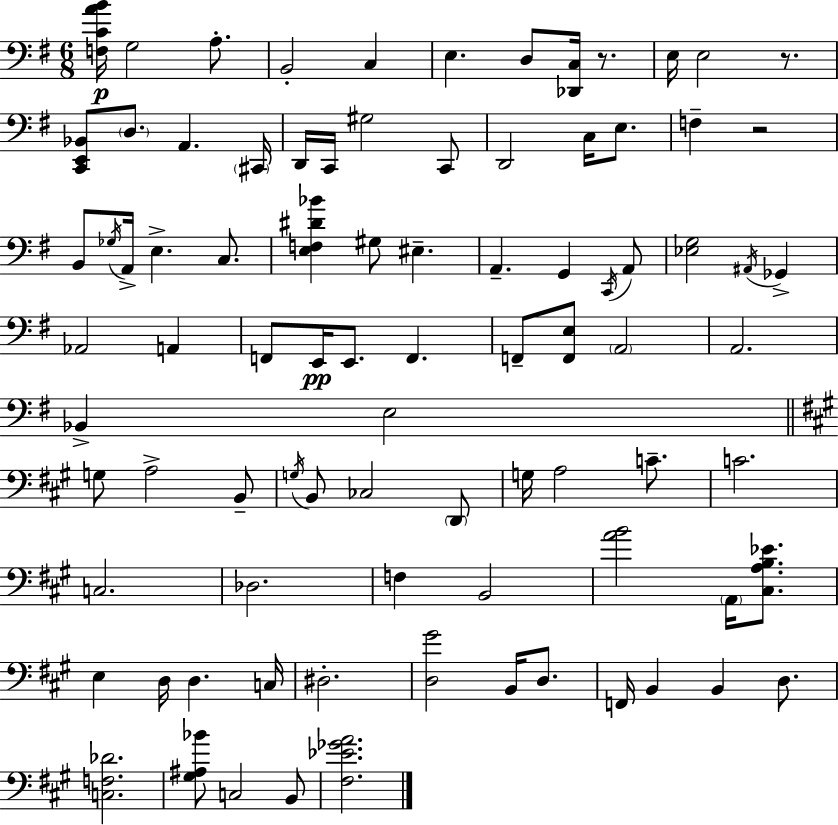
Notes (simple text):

[F3,C4,A4,B4]/s G3/h A3/e. B2/h C3/q E3/q. D3/e [Db2,C3]/s R/e. E3/s E3/h R/e. [C2,E2,Bb2]/e D3/e. A2/q. C#2/s D2/s C2/s G#3/h C2/e D2/h C3/s E3/e. F3/q R/h B2/e {Gb3/s} A2/s E3/q. C3/e. [E3,F3,D#4,Bb4]/q G#3/e E#3/q. A2/q. G2/q {C2/s} A2/e [Eb3,G3]/h {A#2/s} Gb2/q Ab2/h A2/q F2/e E2/s E2/e. F2/q. F2/e [F2,E3]/e A2/h A2/h. Bb2/q E3/h G3/e A3/h B2/e {G3/s} B2/e Cb3/h D2/e G3/s A3/h C4/e. C4/h. C3/h. Db3/h. F3/q B2/h [A4,B4]/h A2/s [C#3,A3,B3,Eb4]/e. E3/q D3/s D3/q. C3/s D#3/h. [D3,G#4]/h B2/s D3/e. F2/s B2/q B2/q D3/e. [C3,F3,Db4]/h. [G#3,A#3,Bb4]/e C3/h B2/e [F#3,Eb4,Gb4,A4]/h.